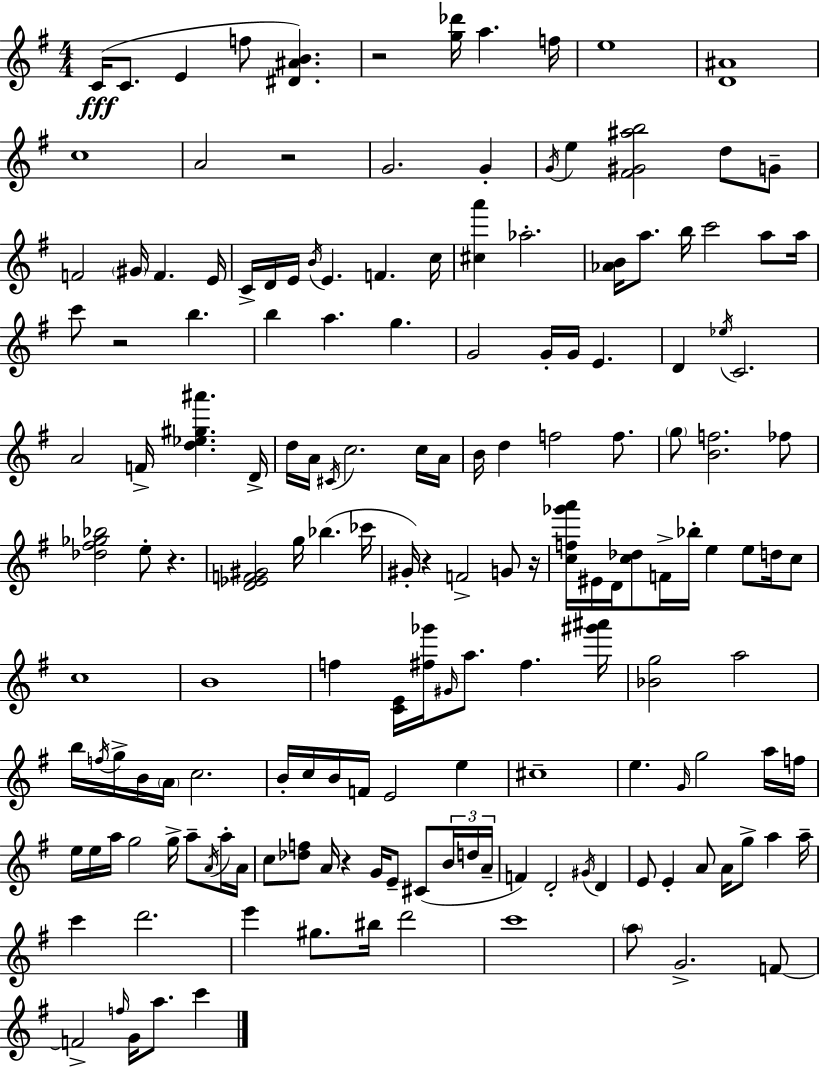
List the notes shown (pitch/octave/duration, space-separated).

C4/s C4/e. E4/q F5/e [D#4,A#4,B4]/q. R/h [G5,Db6]/s A5/q. F5/s E5/w [D4,A#4]/w C5/w A4/h R/h G4/h. G4/q {G4/s} E5/q [F#4,G#4,A#5,B5]/h D5/e G4/e F4/h G#4/s F4/q. E4/s C4/s D4/s E4/s {B4/s} E4/q. F4/q. C5/s [C#5,A6]/q Ab5/h. [Ab4,B4]/s A5/e. B5/s C6/h A5/e A5/s C6/e R/h B5/q. B5/q A5/q. G5/q. G4/h G4/s G4/s E4/q. D4/q {Eb5/s} C4/h. A4/h F4/s [D5,Eb5,G#5,A#6]/q. D4/s D5/s A4/s {C#4/s} C5/h. C5/s A4/s B4/s D5/q F5/h F5/e. G5/e [B4,F5]/h. Fb5/e [Db5,F#5,Gb5,Bb5]/h E5/e R/q. [D4,Eb4,F4,G#4]/h G5/s Bb5/q. Cb6/s G#4/s R/q F4/h G4/e R/s [C5,F5,Gb6,A6]/s E#4/s D4/s [C5,Db5]/e F4/s Bb5/s E5/q E5/e D5/s C5/e C5/w B4/w F5/q [C4,E4]/s [F#5,Gb6]/s {G#4/s} A5/e. F#5/q. [G#6,A#6]/s [Bb4,G5]/h A5/h B5/s {F5/s} G5/s B4/s A4/s C5/h. B4/s C5/s B4/s F4/s E4/h E5/q C#5/w E5/q. {G4/s} G5/h A5/s F5/s E5/s E5/s A5/s G5/h G5/s A5/e {A4/s} A5/s A4/s C5/e [Db5,F5]/e A4/s R/q G4/s E4/e C#4/e 3(B4/s D5/s A4/s) F4/q D4/h {G#4/s} D4/q E4/e E4/q A4/e A4/s G5/e A5/q A5/s C6/q D6/h. E6/q G#5/e. B#5/s D6/h C6/w A5/e G4/h. F4/e F4/h {F5/s} G4/s A5/e. C6/q